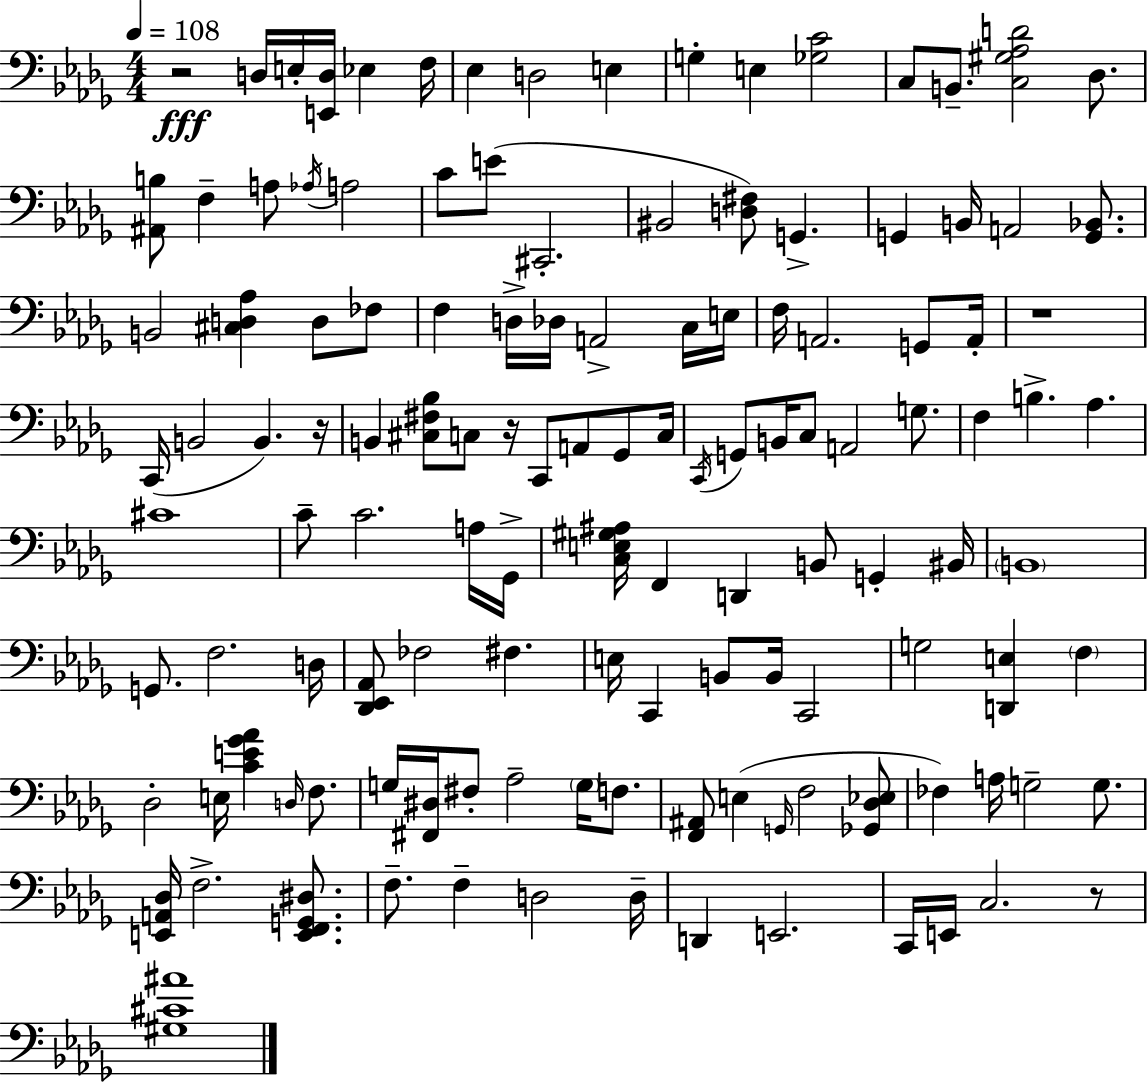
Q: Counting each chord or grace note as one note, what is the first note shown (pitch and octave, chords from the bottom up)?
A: D3